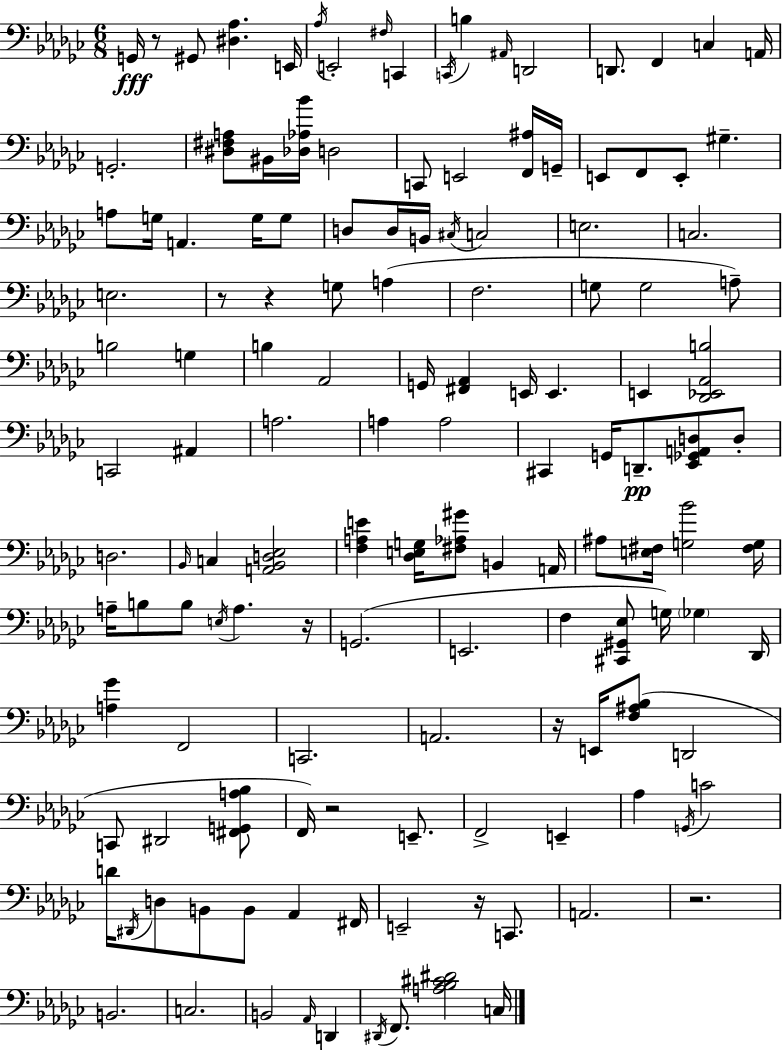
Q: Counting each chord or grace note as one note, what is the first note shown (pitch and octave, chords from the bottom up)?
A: G2